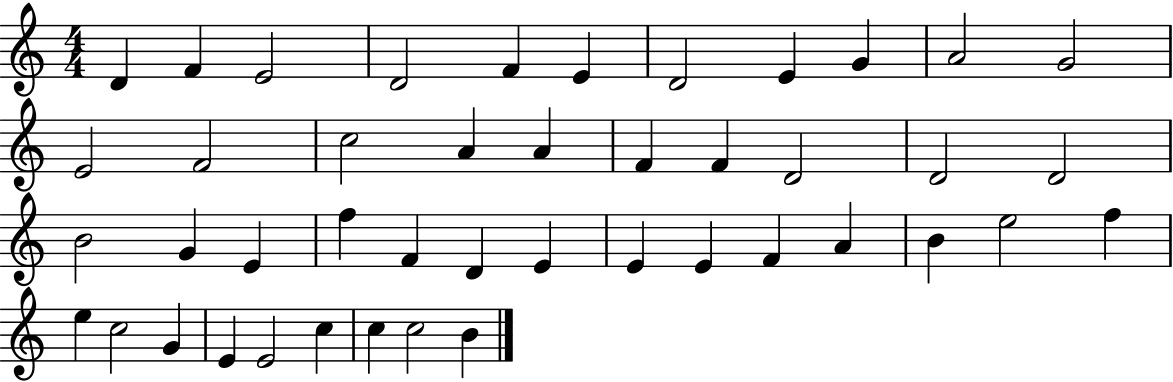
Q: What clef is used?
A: treble